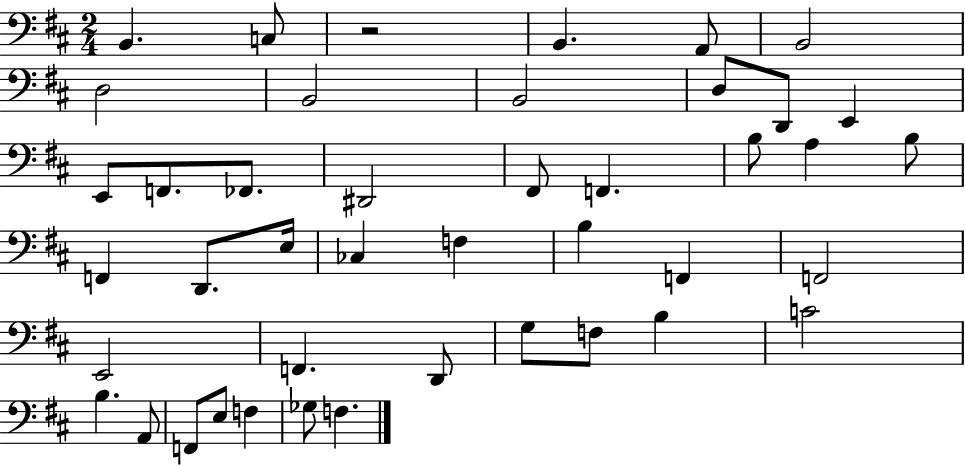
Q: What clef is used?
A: bass